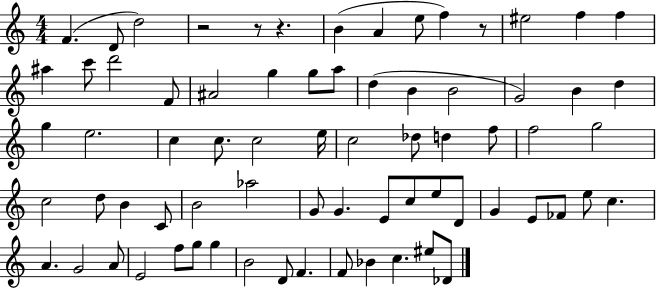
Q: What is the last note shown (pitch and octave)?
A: Db4